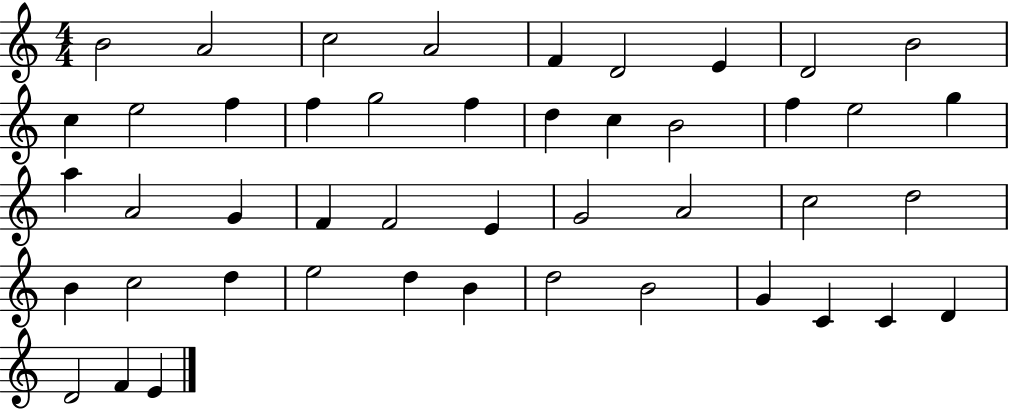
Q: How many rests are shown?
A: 0